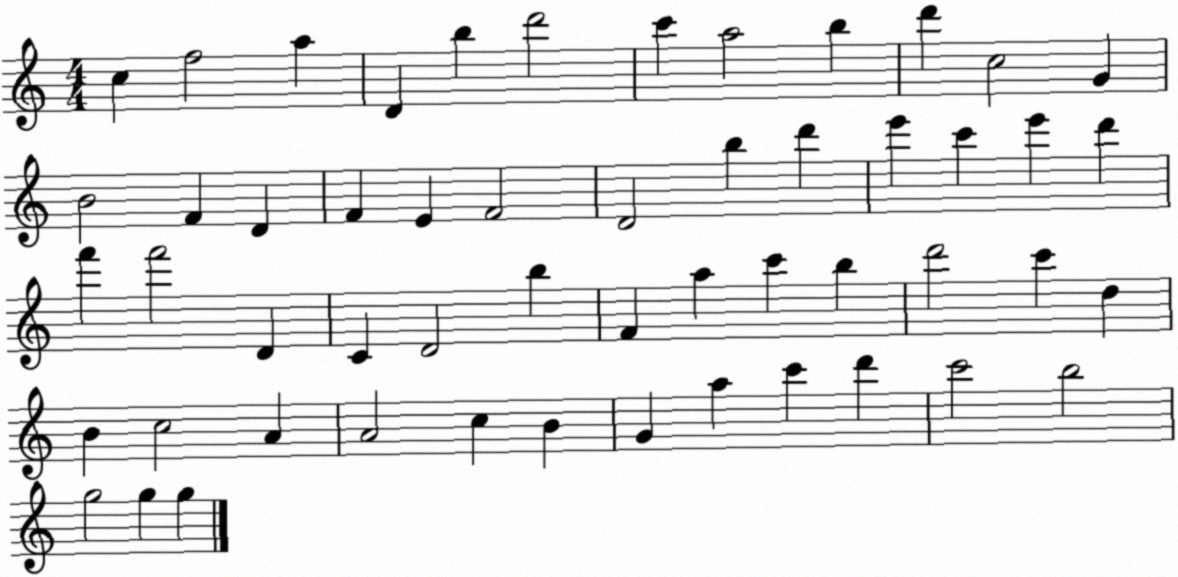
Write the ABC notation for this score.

X:1
T:
M:4/4
L:1/8
K:C
c2 f4 a2 | D2 b2 d'4 | c'2 a4 b2 | d'2 c4 G2 |
B4 F2 D2 | F2 E2 F4 | D4 b2 d'2 | e'2 c'2 e'2 d'2 |
f'2 f'4 D2 | C2 D4 b2 | F2 a2 c'2 b2 | d'4 c'2 d2 |
B2 c4 A2 | A4 c2 B2 | G2 a2 c'2 d'2 | c'4 b4 |
g4 g2 g2 |]